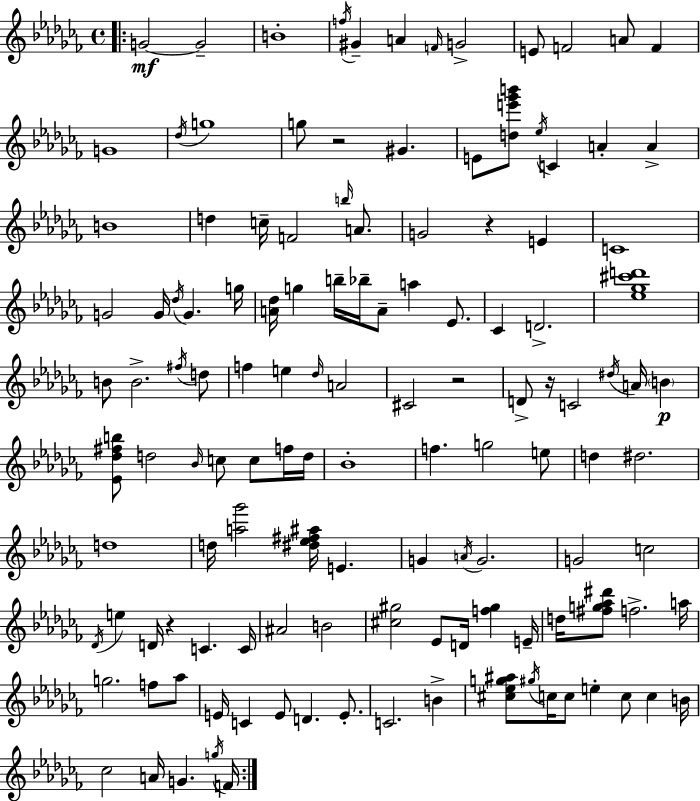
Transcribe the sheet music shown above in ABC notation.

X:1
T:
M:C
L:1/8
K:Abm
|: !mf!=G4- !tenuto!=G4 | .=B8 | {/=f/2} !tenuto!^G2 =A2 {=F/2} !accent!=G4 | =E =F4 =A =F2 |
=G8 | {/d/2} =g8 | =g z4 ^G3 | =E [=d=e'g'=b'] {/_e/2} =C2 .=A2 !accent!=A2 |
=B8 | =d2 !tenuto!=c/2 =F4 {=b/2} =A3/2 | =G4 z2 =E2 | =C8 |
=G4 =G/2 {/d/2} =G3 =g/2 | [=Ad]/2 =g2 !tenuto!=b/2 !tenuto!_b/2 !tenuto!=A =a2 E3/2 | C2 !accent!=D6 | [eg^c'=d']8 |
=B !accent!=B6 {/^f/2} =d | =f2 =e2 {d/2} =A4 | ^C4 z4 | !accent!=D z/2 =C4 {/^d/2} =A/2 !p!=B2 |
[Ed^f=b] =d4 {_B/2} =c =c =f/2 =d/2 | .B8 | =f3 =g4 =e | =d2 ^d6 |
=d8 | =d/2 [=ag']4 [^de^f^a]/2 =E3 | =G2 {/=A/2} =G6 | =G4 =c4 |
{/D/2} =e2 =D/2 z2 =C3 =C/2 | ^A4 =B4 | [^c^g]4 E =D/2 [=f^g]2 !tenuto!=E/2 | =d/2 [^f=ga^d'] !accent!=f6 =a/2 |
=g6 =f a | =E/2 =C2 =E =D3 .=E3/2 | =C6 !accent!=B2 | [^ce=g^a] {/^g/2} =c/2 =c .=e2 =c =c2 =B/2 |
c4 =A/2 =G3 {/=g/2} =F/2 :|